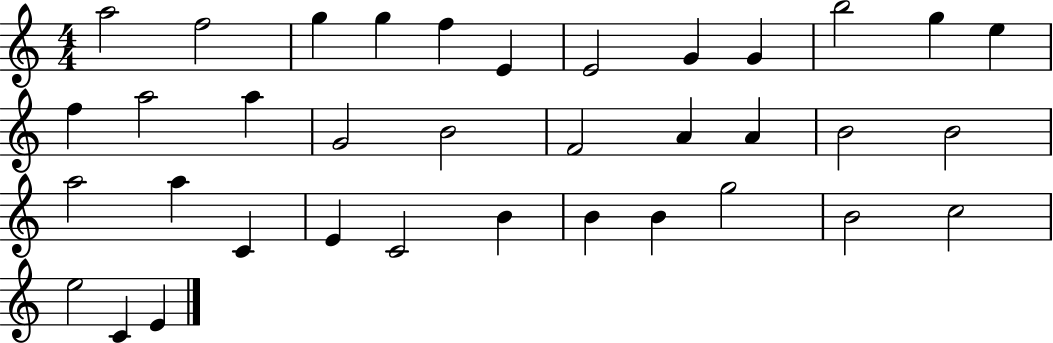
{
  \clef treble
  \numericTimeSignature
  \time 4/4
  \key c \major
  a''2 f''2 | g''4 g''4 f''4 e'4 | e'2 g'4 g'4 | b''2 g''4 e''4 | \break f''4 a''2 a''4 | g'2 b'2 | f'2 a'4 a'4 | b'2 b'2 | \break a''2 a''4 c'4 | e'4 c'2 b'4 | b'4 b'4 g''2 | b'2 c''2 | \break e''2 c'4 e'4 | \bar "|."
}